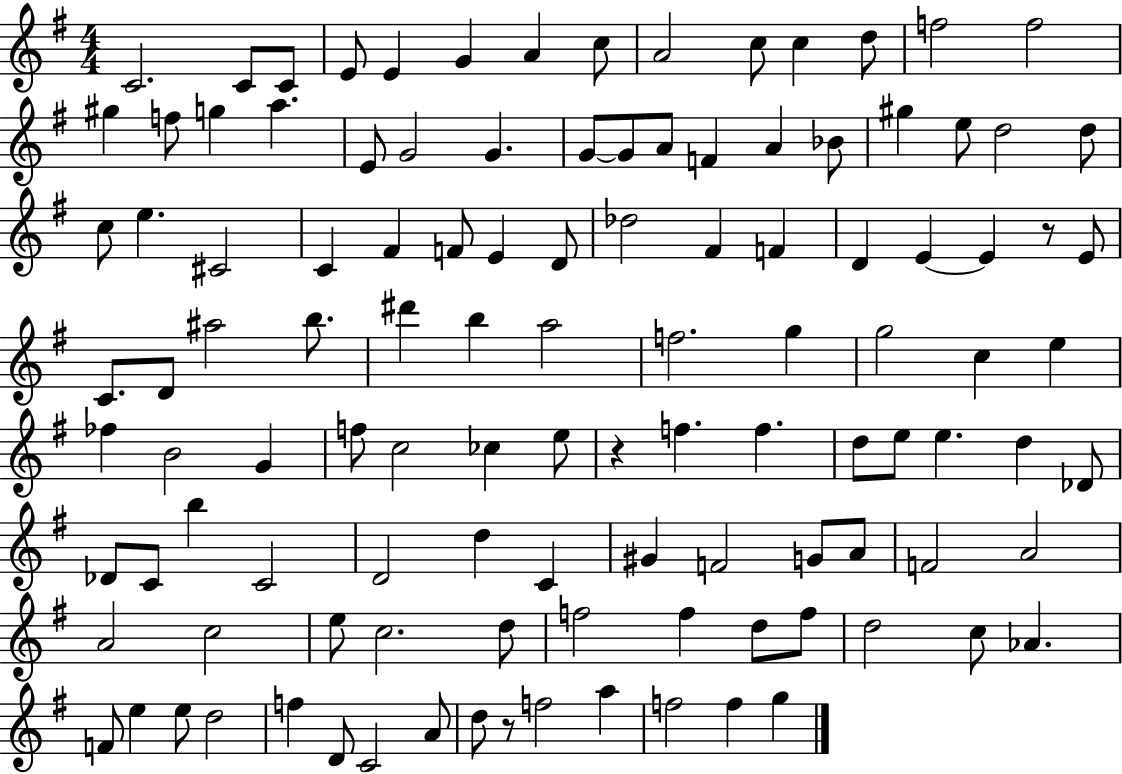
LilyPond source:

{
  \clef treble
  \numericTimeSignature
  \time 4/4
  \key g \major
  c'2. c'8 c'8 | e'8 e'4 g'4 a'4 c''8 | a'2 c''8 c''4 d''8 | f''2 f''2 | \break gis''4 f''8 g''4 a''4. | e'8 g'2 g'4. | g'8~ g'8 a'8 f'4 a'4 bes'8 | gis''4 e''8 d''2 d''8 | \break c''8 e''4. cis'2 | c'4 fis'4 f'8 e'4 d'8 | des''2 fis'4 f'4 | d'4 e'4~ e'4 r8 e'8 | \break c'8. d'8 ais''2 b''8. | dis'''4 b''4 a''2 | f''2. g''4 | g''2 c''4 e''4 | \break fes''4 b'2 g'4 | f''8 c''2 ces''4 e''8 | r4 f''4. f''4. | d''8 e''8 e''4. d''4 des'8 | \break des'8 c'8 b''4 c'2 | d'2 d''4 c'4 | gis'4 f'2 g'8 a'8 | f'2 a'2 | \break a'2 c''2 | e''8 c''2. d''8 | f''2 f''4 d''8 f''8 | d''2 c''8 aes'4. | \break f'8 e''4 e''8 d''2 | f''4 d'8 c'2 a'8 | d''8 r8 f''2 a''4 | f''2 f''4 g''4 | \break \bar "|."
}